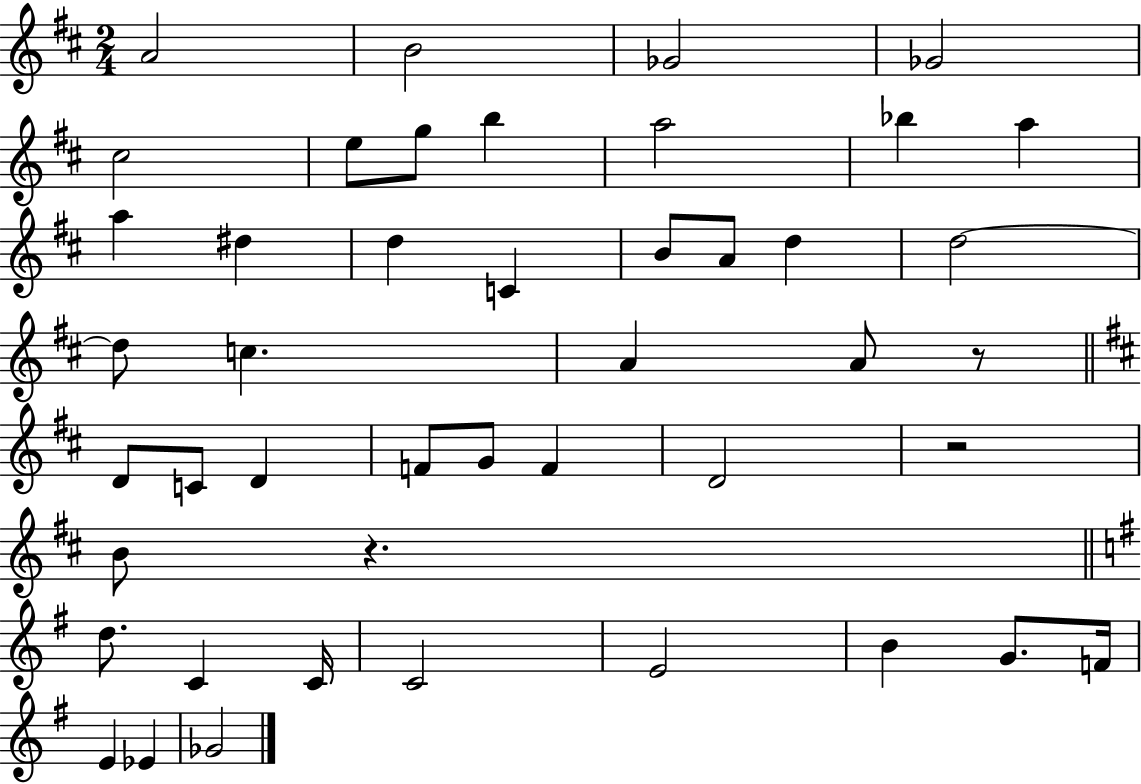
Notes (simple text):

A4/h B4/h Gb4/h Gb4/h C#5/h E5/e G5/e B5/q A5/h Bb5/q A5/q A5/q D#5/q D5/q C4/q B4/e A4/e D5/q D5/h D5/e C5/q. A4/q A4/e R/e D4/e C4/e D4/q F4/e G4/e F4/q D4/h R/h B4/e R/q. D5/e. C4/q C4/s C4/h E4/h B4/q G4/e. F4/s E4/q Eb4/q Gb4/h